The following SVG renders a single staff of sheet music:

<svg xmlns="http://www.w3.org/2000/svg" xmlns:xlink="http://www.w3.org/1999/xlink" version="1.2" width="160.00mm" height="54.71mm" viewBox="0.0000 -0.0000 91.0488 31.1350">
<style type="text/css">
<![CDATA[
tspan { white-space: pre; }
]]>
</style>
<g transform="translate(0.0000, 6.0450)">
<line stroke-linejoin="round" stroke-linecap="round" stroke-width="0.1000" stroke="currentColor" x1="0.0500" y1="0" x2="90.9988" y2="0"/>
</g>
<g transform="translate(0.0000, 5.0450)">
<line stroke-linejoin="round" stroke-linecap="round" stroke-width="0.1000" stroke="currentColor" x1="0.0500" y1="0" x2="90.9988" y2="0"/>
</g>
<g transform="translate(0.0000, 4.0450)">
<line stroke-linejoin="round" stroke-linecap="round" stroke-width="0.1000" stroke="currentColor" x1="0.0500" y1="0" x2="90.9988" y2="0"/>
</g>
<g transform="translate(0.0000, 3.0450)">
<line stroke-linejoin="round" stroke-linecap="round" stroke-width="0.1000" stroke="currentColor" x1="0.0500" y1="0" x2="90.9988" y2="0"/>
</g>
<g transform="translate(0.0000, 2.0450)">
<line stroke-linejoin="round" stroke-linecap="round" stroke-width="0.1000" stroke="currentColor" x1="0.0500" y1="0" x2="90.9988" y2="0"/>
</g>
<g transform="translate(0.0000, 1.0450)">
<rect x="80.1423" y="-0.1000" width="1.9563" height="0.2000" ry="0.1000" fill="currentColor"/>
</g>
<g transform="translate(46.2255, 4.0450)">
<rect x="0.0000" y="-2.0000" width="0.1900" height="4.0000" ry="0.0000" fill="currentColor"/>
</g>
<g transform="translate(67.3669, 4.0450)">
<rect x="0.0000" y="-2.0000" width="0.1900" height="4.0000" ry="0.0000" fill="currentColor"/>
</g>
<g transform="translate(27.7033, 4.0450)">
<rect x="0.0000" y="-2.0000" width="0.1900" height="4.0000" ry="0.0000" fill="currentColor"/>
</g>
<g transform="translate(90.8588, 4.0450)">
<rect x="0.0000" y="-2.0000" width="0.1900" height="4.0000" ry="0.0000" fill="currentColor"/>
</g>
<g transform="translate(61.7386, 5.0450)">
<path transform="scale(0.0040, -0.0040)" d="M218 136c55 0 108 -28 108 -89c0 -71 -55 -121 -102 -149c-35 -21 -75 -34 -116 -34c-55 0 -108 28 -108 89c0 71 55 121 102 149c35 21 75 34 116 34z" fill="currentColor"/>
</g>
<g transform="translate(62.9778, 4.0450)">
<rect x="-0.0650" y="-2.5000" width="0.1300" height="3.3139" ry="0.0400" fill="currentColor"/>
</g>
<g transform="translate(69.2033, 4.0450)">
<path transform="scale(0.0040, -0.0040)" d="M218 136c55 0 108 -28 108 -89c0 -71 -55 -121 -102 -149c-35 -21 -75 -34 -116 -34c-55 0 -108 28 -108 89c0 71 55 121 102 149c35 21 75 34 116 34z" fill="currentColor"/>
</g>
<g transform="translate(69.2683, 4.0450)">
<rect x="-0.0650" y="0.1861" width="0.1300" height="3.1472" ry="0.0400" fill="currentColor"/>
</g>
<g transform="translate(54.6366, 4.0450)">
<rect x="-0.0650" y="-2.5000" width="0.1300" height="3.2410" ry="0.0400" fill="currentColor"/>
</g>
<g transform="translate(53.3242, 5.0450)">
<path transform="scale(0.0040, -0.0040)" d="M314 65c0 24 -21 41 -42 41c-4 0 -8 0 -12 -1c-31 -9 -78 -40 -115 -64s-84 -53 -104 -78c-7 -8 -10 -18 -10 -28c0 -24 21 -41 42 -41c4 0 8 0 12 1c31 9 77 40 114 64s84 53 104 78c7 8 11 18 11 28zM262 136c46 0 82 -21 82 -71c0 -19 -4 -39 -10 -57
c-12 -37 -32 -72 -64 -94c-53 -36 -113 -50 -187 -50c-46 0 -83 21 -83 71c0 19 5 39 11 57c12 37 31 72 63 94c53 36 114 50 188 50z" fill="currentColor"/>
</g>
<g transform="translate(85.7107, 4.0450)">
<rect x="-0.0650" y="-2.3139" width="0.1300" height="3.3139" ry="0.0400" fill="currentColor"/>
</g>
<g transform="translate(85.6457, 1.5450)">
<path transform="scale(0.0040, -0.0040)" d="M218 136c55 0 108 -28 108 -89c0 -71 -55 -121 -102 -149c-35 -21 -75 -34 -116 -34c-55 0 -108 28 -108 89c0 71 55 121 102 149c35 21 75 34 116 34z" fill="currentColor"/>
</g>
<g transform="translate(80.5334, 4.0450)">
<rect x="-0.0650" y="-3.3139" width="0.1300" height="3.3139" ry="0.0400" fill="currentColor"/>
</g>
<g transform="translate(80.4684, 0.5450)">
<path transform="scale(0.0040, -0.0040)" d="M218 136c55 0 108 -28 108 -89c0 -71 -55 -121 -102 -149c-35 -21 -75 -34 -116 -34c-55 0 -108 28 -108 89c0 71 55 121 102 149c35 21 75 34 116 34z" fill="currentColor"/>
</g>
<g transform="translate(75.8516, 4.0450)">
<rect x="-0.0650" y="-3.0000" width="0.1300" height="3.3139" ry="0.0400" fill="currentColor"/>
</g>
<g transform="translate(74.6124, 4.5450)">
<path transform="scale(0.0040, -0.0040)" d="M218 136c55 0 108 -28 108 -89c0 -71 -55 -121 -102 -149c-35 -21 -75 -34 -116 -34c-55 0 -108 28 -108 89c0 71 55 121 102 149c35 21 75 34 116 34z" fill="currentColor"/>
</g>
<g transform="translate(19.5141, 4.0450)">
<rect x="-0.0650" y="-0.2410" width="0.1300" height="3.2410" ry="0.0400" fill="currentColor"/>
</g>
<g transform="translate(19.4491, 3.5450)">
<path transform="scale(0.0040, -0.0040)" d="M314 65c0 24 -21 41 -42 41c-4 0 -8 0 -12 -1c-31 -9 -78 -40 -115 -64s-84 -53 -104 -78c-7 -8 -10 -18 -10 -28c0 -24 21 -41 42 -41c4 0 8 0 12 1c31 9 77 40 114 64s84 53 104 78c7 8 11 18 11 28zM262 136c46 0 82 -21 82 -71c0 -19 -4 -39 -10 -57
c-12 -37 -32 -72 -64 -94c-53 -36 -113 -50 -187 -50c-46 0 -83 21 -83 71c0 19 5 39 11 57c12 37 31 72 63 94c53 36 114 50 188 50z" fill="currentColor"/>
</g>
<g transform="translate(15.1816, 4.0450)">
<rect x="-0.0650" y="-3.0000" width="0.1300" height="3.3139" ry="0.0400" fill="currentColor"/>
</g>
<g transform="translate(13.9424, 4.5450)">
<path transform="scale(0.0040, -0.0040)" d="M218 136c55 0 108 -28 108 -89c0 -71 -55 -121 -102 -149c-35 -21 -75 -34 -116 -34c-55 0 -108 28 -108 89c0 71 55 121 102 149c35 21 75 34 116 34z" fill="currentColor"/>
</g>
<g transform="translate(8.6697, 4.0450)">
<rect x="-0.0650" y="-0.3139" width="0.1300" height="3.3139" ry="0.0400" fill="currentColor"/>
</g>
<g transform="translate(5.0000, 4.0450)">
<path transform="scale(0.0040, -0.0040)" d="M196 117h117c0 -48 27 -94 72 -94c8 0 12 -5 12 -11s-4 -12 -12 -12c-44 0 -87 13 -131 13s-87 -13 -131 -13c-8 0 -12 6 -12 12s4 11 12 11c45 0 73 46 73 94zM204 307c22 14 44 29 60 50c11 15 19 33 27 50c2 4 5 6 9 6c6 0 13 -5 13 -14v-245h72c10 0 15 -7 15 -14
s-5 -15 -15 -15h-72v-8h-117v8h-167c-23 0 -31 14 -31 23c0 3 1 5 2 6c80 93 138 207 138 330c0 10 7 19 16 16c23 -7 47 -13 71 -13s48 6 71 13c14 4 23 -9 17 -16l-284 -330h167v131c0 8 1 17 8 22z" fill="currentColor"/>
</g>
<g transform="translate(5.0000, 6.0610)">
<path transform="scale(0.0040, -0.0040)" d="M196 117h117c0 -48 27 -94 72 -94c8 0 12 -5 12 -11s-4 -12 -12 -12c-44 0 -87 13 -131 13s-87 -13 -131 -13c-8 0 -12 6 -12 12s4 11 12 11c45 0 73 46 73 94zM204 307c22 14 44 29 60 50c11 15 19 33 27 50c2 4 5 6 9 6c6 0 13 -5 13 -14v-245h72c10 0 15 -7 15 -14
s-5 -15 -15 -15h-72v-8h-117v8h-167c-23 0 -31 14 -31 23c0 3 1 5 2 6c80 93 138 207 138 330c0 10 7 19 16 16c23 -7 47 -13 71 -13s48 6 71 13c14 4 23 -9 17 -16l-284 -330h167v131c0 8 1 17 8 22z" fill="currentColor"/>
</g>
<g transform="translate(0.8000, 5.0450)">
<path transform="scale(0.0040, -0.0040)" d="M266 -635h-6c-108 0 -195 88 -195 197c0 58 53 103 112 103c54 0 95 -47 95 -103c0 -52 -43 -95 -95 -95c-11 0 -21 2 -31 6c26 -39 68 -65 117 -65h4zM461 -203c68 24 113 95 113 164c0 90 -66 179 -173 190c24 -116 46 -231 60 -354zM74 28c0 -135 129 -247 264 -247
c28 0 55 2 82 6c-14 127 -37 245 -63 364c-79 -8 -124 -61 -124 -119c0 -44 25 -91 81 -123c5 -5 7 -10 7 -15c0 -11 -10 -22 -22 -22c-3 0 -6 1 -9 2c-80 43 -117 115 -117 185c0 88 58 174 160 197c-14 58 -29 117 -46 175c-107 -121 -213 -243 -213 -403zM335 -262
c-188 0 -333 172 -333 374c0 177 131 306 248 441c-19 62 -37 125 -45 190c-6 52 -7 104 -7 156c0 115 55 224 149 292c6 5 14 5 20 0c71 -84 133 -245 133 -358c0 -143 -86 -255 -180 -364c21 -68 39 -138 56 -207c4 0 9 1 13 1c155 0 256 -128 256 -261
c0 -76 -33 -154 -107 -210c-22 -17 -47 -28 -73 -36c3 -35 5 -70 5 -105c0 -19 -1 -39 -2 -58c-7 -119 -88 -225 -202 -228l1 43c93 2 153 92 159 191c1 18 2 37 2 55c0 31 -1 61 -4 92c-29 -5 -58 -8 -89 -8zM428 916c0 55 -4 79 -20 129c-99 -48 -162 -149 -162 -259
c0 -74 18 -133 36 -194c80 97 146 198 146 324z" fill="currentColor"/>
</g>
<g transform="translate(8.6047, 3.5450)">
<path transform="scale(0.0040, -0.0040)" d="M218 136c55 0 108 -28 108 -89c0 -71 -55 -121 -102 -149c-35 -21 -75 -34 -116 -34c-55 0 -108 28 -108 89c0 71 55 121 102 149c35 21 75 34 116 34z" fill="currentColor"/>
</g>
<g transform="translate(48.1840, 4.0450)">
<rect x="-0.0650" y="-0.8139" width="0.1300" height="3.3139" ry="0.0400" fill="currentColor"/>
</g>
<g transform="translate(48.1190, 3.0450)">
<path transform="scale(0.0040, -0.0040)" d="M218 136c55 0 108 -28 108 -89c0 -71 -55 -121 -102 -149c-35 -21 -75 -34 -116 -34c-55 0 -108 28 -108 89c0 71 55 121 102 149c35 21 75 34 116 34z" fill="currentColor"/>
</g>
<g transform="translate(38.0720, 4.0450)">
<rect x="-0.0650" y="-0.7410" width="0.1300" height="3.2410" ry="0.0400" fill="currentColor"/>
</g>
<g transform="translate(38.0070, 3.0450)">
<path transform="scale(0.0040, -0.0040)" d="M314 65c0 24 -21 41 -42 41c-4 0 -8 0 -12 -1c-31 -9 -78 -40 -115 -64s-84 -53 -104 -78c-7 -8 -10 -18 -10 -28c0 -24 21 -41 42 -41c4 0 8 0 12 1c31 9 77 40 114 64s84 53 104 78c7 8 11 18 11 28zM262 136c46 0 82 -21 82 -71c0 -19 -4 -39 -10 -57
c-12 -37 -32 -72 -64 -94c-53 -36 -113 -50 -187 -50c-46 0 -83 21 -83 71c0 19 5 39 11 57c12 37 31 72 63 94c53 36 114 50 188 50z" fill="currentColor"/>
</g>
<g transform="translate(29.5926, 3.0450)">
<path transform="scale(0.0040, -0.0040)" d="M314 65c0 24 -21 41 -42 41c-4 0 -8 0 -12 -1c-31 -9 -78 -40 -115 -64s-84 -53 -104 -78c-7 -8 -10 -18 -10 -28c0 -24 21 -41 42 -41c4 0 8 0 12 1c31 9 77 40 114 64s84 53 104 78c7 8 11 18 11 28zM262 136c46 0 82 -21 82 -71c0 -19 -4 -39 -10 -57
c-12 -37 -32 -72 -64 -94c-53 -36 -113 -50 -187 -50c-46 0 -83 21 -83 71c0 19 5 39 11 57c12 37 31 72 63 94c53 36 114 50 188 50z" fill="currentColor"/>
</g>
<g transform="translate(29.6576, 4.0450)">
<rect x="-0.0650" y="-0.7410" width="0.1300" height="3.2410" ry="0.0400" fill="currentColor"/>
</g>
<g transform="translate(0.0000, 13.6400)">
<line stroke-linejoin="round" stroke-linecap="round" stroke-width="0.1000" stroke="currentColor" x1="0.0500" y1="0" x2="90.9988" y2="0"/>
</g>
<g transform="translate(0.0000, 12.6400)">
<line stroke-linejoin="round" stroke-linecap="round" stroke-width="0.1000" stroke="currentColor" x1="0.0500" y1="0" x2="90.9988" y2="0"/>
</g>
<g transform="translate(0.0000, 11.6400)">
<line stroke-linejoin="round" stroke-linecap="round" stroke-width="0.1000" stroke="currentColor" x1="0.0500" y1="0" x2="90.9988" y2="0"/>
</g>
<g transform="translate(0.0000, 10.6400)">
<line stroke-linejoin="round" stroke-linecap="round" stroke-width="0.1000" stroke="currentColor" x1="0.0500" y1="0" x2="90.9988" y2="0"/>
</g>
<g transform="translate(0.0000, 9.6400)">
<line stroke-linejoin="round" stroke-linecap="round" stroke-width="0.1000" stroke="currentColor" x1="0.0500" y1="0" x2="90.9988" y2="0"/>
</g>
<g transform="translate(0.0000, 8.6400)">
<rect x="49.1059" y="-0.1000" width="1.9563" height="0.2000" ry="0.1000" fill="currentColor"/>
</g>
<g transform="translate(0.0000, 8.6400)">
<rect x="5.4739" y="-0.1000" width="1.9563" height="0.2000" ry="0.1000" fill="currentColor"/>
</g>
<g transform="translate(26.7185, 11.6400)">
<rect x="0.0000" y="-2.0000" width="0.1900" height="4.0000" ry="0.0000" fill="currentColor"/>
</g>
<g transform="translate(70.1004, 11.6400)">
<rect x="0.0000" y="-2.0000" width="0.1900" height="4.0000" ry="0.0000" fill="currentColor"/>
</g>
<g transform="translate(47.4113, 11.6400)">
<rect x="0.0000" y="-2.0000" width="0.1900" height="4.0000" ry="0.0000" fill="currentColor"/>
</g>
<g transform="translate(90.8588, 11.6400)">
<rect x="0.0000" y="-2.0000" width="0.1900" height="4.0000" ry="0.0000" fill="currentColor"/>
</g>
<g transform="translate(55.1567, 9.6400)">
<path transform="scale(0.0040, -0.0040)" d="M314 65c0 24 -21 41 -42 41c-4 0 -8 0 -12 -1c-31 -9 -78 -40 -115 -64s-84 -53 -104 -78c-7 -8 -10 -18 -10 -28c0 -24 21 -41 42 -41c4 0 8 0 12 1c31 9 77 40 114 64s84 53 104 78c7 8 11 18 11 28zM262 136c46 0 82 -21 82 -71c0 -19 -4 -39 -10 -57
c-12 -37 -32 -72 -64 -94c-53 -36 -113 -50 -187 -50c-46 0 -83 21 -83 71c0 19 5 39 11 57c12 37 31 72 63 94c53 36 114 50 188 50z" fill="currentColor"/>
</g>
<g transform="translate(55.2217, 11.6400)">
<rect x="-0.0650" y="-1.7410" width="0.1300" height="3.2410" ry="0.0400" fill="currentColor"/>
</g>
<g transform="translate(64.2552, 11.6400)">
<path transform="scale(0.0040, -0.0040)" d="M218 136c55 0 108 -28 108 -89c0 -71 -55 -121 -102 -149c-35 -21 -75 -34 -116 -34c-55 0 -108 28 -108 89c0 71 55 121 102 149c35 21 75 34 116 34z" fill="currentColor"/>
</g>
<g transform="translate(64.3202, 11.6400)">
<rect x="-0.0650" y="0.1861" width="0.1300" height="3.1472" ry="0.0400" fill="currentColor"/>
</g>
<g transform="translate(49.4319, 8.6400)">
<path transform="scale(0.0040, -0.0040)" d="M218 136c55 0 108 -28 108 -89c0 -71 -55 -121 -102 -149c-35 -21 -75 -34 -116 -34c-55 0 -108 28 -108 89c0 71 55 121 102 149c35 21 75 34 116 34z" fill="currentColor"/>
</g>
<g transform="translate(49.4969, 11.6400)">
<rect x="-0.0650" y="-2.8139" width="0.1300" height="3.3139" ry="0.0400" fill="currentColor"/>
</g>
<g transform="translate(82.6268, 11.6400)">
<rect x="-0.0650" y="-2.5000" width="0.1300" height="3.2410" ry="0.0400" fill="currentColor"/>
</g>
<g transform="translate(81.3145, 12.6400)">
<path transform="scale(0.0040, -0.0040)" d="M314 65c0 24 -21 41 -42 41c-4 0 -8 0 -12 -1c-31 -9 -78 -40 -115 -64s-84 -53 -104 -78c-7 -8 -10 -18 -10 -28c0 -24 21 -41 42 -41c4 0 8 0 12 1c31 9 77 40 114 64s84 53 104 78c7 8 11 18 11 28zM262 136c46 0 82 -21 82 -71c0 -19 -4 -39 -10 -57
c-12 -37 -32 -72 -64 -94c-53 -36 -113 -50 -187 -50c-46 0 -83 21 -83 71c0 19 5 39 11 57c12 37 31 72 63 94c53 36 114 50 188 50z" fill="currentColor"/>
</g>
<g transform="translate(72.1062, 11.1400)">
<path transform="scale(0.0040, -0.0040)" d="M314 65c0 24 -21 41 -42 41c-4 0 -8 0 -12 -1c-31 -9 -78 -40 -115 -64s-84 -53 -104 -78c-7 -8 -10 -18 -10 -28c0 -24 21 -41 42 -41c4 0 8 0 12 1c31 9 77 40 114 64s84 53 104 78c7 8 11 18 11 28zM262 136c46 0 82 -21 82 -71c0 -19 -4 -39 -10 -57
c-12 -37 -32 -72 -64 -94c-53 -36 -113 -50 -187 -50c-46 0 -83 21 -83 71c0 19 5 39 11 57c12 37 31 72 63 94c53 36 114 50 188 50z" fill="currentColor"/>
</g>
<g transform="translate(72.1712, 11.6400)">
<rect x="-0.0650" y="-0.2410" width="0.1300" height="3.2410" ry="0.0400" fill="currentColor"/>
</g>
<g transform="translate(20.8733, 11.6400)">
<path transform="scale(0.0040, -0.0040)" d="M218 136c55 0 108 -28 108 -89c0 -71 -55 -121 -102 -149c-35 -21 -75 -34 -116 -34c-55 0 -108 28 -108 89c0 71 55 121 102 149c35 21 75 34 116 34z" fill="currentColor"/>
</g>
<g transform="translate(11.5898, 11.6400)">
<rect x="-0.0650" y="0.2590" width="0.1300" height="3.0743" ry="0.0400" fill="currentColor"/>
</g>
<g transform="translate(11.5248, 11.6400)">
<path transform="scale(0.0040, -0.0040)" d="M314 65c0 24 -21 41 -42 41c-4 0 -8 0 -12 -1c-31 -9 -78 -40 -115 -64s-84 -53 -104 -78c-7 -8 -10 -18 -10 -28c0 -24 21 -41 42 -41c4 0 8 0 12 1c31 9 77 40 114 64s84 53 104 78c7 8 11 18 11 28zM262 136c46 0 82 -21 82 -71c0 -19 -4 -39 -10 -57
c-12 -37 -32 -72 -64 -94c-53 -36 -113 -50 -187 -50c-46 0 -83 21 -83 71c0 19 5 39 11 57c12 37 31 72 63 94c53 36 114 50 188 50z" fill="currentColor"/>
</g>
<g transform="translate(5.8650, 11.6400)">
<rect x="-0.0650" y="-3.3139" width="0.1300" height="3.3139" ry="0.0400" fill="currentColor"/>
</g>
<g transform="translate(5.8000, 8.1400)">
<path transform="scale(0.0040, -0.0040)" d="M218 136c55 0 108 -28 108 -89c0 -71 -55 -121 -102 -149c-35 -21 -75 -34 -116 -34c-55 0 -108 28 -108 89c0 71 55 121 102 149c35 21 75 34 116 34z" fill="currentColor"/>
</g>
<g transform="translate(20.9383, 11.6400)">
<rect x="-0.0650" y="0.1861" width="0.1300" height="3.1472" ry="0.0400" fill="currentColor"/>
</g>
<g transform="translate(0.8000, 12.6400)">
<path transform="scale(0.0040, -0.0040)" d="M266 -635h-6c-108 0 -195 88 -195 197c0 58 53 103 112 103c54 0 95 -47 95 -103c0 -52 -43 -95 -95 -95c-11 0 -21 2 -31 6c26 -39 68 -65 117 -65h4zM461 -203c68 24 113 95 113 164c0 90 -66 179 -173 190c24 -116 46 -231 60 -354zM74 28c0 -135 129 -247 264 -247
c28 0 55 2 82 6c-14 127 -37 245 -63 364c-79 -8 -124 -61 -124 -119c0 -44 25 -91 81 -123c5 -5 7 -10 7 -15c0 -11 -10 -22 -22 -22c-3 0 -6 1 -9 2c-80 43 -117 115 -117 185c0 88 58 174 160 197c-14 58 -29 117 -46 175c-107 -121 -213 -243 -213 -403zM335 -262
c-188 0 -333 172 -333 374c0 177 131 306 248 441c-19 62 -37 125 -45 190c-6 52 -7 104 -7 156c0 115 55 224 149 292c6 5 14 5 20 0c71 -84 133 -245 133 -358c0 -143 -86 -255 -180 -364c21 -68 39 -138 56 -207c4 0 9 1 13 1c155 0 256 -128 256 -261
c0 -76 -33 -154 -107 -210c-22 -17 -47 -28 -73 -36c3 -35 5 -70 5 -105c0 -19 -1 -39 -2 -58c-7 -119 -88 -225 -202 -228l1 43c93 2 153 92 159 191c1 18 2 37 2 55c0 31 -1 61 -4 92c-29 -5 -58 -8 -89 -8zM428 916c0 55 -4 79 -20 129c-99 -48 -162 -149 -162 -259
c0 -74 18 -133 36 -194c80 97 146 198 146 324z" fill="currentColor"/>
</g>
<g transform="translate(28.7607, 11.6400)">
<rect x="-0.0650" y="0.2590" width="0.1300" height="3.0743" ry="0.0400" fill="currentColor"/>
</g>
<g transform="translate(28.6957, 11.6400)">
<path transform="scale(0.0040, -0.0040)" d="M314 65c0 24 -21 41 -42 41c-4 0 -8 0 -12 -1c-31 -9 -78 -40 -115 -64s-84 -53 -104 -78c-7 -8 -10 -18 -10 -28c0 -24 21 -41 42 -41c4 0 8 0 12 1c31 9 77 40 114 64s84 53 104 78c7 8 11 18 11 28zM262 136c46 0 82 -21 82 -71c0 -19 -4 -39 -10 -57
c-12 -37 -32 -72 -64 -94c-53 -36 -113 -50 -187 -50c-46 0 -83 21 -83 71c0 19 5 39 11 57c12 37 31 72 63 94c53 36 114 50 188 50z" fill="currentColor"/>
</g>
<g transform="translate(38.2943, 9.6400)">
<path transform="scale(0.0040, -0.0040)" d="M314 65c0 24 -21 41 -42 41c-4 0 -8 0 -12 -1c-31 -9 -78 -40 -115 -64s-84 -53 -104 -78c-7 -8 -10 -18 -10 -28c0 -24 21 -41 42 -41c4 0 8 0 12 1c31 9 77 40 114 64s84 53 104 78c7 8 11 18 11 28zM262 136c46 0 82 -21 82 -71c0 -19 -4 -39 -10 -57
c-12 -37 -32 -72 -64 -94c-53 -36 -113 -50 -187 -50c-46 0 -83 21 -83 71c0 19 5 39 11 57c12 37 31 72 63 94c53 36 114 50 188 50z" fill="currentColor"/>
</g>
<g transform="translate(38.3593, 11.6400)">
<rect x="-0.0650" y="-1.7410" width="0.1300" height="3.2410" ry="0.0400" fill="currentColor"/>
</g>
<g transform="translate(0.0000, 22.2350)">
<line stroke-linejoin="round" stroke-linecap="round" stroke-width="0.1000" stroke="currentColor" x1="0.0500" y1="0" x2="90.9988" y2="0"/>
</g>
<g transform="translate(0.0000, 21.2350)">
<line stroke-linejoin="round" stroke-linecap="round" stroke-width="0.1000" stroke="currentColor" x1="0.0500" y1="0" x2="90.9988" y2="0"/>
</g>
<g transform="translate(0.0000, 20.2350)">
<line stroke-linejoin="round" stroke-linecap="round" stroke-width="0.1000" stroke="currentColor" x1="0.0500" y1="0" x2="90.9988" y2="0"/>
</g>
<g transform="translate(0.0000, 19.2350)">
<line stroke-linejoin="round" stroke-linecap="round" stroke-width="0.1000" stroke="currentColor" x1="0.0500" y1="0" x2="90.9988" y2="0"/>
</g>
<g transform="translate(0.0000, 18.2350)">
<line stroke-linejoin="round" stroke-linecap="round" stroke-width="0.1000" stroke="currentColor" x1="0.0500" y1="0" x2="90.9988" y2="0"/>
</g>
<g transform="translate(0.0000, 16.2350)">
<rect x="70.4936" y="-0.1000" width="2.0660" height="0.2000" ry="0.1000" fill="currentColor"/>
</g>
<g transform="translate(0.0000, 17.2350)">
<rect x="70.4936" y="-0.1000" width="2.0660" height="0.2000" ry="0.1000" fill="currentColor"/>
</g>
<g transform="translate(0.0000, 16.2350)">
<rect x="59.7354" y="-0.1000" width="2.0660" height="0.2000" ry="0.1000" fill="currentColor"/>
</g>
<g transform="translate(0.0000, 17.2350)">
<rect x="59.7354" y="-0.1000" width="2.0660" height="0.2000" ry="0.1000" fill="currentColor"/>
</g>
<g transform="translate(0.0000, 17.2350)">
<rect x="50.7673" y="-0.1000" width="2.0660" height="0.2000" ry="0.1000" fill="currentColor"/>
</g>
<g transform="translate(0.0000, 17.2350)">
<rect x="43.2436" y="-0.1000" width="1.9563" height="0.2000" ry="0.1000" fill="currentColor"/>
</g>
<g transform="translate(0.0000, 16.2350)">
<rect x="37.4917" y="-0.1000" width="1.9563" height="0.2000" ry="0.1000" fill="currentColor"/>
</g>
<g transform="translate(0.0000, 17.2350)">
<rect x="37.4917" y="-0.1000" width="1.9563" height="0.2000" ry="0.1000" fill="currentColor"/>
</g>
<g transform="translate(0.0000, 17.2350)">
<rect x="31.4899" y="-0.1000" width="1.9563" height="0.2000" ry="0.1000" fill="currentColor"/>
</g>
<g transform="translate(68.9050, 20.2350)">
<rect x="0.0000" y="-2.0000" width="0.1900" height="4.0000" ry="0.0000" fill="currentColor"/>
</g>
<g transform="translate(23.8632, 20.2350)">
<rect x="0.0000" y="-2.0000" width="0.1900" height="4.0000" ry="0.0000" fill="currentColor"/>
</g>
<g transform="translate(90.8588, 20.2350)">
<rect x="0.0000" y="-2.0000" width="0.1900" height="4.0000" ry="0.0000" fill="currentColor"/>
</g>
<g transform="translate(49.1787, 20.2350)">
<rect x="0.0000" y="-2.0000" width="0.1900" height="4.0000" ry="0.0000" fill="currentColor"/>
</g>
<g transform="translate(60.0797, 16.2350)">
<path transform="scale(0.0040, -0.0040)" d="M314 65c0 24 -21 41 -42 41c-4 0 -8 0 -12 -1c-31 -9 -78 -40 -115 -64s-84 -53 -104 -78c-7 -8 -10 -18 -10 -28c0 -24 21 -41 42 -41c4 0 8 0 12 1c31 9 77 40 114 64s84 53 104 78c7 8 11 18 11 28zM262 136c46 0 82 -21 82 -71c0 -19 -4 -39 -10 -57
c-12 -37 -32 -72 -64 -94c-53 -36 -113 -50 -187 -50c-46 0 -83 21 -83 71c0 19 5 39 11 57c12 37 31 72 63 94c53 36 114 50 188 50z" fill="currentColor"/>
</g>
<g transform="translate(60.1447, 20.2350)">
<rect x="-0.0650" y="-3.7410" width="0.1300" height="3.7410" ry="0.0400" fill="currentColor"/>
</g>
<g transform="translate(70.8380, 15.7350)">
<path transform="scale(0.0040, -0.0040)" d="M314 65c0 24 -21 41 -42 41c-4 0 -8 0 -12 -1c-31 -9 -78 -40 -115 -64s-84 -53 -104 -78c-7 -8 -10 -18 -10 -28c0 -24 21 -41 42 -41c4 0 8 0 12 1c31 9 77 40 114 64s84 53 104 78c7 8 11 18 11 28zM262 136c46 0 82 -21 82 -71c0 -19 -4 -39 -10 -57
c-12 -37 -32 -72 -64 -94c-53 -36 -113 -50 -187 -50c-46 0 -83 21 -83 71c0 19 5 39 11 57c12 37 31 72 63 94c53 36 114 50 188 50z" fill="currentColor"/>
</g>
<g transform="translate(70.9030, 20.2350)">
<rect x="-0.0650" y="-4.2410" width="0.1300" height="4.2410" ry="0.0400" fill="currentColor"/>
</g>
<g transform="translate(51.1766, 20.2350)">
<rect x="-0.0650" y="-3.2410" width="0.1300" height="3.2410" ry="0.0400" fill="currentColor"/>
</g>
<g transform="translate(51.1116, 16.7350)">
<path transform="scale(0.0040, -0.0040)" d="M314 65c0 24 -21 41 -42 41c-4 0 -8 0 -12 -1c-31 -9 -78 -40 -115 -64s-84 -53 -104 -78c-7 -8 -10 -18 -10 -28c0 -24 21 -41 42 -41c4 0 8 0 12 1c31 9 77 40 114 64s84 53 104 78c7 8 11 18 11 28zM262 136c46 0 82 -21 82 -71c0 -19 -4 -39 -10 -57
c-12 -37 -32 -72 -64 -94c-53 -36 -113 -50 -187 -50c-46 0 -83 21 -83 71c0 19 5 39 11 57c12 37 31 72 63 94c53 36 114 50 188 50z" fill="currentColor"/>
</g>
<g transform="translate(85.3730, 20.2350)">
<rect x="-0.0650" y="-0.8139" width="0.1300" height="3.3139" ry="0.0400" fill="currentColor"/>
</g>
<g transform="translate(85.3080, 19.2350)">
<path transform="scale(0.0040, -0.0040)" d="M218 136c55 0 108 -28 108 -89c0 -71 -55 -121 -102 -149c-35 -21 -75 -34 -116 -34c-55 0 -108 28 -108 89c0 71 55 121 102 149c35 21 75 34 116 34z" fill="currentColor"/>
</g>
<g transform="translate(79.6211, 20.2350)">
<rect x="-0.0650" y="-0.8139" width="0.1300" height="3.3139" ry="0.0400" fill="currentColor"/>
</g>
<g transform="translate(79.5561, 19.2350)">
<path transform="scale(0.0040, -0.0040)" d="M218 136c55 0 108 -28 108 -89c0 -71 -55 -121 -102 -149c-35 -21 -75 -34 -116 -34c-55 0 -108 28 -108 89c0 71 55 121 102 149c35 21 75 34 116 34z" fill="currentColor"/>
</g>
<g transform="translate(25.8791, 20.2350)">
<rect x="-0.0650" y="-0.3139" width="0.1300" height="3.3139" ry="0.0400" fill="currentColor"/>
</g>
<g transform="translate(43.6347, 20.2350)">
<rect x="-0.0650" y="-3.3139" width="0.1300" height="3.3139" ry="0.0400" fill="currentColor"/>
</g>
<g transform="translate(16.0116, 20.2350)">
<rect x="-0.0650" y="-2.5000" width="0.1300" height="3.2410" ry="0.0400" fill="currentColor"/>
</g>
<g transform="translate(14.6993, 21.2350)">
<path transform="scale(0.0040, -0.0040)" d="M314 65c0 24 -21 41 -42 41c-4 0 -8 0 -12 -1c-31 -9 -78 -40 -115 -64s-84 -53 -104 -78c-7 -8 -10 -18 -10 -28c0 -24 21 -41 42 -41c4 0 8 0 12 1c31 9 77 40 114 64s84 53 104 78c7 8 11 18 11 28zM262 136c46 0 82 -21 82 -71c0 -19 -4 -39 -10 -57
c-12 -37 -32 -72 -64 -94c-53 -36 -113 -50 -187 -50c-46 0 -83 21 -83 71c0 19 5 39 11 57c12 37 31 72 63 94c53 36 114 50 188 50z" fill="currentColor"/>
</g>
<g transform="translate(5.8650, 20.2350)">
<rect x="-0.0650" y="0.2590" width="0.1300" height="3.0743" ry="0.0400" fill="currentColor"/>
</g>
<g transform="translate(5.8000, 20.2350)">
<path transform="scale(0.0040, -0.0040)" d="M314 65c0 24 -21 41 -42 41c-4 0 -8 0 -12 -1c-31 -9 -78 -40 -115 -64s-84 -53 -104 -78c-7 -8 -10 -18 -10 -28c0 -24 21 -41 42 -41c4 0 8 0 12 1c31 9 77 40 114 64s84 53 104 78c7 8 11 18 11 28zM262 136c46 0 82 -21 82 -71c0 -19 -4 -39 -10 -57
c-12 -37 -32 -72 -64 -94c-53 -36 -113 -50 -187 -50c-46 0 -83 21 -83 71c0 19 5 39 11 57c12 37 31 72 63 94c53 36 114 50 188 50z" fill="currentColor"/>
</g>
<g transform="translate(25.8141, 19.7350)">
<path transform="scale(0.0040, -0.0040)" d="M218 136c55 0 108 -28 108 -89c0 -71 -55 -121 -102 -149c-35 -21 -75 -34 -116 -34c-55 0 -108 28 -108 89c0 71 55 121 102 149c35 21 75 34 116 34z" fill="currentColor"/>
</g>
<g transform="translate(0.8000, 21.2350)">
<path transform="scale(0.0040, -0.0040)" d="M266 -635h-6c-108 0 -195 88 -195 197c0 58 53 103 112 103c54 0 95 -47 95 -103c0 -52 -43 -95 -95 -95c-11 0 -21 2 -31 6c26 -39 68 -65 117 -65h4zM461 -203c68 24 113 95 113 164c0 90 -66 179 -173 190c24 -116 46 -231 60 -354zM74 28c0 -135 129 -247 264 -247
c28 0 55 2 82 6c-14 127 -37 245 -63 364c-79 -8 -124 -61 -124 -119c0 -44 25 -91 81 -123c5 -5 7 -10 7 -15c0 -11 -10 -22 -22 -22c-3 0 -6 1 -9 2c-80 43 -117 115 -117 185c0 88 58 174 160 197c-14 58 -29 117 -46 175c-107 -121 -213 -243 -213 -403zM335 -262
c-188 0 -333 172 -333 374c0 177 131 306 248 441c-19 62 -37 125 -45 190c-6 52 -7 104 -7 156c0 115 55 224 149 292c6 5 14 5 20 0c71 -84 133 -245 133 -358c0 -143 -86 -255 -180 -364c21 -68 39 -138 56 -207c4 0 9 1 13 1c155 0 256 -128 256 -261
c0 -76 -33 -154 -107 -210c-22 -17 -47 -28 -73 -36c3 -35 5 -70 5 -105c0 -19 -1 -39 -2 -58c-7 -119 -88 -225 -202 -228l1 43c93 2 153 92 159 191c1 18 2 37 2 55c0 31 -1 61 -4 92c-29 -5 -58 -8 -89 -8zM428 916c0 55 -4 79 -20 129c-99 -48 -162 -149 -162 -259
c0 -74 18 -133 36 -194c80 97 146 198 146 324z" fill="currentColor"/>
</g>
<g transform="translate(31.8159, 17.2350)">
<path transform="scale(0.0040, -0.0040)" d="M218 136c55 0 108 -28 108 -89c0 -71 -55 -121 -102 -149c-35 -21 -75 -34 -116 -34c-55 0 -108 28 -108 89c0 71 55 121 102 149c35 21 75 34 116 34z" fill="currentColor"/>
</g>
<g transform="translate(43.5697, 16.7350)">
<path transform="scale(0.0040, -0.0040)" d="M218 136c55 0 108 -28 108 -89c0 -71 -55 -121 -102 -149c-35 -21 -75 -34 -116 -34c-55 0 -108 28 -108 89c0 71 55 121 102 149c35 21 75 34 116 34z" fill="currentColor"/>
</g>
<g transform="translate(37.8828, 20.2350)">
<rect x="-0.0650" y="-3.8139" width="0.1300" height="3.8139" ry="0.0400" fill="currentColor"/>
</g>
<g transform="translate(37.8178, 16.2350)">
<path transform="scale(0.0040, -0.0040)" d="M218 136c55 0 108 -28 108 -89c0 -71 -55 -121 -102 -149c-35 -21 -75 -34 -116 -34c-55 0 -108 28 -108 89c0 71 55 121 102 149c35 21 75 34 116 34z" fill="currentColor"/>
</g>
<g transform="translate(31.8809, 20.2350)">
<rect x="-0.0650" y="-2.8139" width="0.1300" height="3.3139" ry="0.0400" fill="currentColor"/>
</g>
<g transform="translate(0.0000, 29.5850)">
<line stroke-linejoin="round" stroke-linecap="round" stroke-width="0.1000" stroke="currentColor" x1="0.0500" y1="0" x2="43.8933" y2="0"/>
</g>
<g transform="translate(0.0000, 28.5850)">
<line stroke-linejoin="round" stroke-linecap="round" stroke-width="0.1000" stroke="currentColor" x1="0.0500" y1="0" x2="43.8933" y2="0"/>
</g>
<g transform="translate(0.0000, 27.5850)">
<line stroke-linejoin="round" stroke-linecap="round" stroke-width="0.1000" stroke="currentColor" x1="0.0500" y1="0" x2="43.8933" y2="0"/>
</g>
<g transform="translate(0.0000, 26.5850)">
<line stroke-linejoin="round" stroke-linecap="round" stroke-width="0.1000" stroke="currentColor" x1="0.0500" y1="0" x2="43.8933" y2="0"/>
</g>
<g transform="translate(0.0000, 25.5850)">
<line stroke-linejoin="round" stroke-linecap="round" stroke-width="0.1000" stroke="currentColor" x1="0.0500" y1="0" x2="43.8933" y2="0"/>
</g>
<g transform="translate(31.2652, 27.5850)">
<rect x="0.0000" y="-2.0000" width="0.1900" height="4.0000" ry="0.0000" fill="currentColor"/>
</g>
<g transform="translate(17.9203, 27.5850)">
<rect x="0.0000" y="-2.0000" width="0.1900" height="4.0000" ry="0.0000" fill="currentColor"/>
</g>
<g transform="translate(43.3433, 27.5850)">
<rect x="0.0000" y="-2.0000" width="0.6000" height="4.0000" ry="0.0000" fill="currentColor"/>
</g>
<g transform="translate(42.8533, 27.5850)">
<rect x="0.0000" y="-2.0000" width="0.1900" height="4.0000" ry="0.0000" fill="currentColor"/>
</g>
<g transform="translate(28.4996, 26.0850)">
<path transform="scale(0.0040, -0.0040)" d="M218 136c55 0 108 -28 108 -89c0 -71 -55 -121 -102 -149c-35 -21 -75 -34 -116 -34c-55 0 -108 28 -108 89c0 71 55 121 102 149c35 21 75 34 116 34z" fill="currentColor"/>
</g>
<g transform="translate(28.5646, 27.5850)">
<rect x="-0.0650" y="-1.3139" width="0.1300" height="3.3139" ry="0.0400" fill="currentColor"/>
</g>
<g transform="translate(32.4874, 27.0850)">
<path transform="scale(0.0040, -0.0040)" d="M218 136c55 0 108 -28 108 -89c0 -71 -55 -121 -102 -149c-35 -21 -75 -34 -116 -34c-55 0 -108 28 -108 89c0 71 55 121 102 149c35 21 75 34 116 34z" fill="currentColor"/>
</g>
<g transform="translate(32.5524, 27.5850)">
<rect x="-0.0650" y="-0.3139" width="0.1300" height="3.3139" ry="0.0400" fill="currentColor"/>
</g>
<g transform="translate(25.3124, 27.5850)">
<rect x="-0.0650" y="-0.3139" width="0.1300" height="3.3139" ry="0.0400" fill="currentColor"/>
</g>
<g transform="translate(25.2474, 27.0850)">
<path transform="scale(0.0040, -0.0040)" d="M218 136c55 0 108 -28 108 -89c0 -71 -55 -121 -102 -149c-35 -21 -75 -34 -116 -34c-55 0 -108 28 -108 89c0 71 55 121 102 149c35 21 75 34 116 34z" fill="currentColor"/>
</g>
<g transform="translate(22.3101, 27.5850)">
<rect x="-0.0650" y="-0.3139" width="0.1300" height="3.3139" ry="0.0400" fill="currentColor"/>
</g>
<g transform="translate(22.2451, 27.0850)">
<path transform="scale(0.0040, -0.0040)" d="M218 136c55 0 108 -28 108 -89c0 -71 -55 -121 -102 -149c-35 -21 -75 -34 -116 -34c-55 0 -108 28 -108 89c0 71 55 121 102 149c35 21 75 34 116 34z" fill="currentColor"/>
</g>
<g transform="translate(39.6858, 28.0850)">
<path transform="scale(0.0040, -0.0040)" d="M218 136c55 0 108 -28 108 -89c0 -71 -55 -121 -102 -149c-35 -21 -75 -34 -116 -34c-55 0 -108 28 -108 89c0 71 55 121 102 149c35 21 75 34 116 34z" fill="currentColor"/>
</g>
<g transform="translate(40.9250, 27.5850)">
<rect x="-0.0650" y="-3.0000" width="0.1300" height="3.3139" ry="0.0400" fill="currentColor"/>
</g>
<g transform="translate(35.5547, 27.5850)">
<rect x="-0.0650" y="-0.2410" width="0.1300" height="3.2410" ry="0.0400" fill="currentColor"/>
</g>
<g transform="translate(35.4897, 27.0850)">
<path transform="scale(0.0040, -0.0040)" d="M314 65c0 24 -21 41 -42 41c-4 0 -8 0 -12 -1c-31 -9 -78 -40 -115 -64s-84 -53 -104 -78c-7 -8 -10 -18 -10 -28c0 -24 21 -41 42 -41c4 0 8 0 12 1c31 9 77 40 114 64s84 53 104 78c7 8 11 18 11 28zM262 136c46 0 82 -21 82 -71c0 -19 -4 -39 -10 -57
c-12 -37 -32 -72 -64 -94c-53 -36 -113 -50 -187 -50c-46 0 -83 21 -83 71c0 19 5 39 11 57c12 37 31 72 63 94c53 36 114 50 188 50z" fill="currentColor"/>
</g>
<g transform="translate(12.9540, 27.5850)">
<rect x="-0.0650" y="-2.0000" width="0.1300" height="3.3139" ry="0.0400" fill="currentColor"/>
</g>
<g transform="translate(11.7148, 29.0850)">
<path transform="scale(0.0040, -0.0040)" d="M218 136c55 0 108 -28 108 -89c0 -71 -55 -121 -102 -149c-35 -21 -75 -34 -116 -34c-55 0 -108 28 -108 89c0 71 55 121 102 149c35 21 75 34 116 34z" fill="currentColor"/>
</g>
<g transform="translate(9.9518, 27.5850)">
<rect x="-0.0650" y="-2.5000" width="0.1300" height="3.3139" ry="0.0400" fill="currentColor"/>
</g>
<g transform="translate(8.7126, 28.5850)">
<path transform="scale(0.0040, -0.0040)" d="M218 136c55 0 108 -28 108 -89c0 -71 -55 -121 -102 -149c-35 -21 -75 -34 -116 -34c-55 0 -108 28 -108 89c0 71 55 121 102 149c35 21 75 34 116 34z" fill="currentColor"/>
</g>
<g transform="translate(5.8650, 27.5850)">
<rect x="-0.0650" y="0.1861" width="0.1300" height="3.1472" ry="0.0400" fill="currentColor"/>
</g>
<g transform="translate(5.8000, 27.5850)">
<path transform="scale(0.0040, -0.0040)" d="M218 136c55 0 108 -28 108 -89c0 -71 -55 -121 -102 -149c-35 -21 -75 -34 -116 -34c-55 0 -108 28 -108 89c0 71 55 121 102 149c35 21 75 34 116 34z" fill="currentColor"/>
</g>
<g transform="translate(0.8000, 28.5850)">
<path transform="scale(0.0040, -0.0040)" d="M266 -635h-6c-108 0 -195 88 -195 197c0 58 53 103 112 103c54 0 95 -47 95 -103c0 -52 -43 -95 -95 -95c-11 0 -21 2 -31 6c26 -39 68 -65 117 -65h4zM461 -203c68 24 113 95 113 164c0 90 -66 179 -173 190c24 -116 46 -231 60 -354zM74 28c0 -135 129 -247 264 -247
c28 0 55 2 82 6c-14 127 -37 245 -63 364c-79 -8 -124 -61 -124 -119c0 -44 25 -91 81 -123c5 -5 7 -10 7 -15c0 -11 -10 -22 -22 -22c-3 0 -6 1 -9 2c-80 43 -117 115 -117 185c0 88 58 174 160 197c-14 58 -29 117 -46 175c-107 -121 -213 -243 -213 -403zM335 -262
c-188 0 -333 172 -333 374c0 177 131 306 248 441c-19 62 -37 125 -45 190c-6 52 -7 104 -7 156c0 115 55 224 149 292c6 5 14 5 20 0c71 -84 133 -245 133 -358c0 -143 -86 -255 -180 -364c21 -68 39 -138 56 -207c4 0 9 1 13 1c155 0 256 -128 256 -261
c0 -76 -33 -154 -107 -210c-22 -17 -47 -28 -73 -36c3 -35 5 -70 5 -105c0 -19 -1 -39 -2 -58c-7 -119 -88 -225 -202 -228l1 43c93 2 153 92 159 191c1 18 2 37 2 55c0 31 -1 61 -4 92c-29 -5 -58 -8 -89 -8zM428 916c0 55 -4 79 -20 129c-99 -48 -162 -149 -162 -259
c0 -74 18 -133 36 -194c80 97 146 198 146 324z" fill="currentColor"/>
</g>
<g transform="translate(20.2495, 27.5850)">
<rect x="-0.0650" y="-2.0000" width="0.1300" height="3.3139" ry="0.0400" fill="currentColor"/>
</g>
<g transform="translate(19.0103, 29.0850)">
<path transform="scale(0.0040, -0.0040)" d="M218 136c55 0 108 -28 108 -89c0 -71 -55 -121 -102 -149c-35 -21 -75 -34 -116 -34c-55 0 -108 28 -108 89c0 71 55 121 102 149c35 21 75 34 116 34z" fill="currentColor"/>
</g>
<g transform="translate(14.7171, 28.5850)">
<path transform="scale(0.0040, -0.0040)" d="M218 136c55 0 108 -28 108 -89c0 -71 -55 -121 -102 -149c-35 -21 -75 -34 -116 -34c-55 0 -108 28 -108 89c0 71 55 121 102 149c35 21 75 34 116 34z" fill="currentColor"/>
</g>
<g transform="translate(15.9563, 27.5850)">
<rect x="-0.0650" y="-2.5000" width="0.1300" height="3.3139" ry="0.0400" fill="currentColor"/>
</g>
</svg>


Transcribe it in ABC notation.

X:1
T:
M:4/4
L:1/8
K:C
c2 A2 c4 | d4 d4 | d2 G4 G2 | B2 A2 b2 g2 |
b2 B4 B2 | B4 f4 | a2 f4 B2 | c4 G4 |
B4 G4 | c2 a2 c'2 b2 | b4 c'4 | d'4 d2 d2 |
B2 G2 F2 G2 | F2 c2 c2 e2 | c2 c4 A2 |]